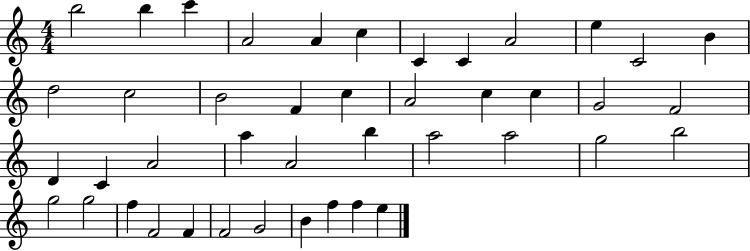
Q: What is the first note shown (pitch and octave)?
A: B5